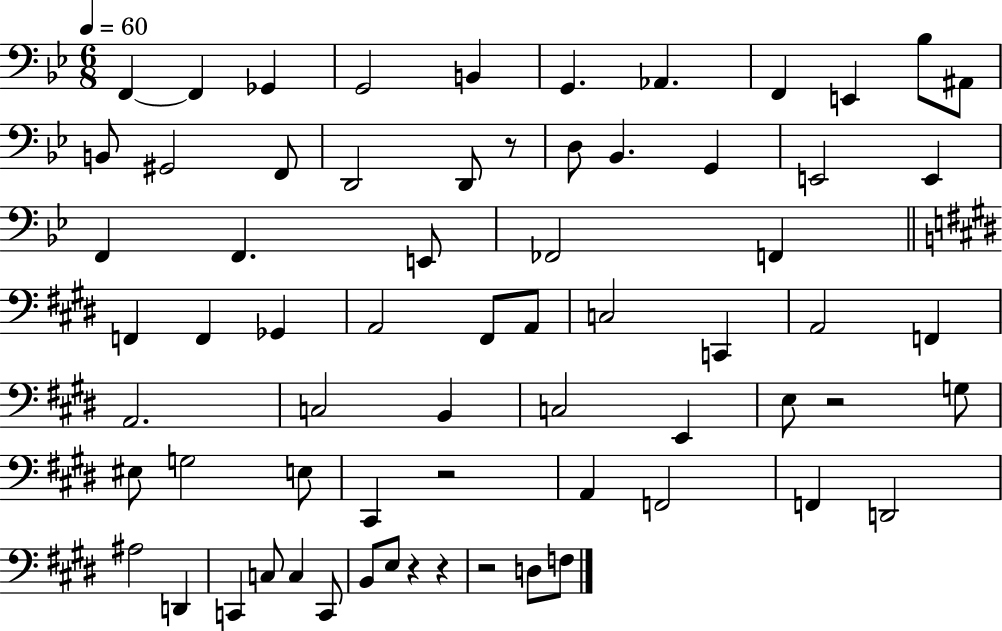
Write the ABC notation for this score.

X:1
T:
M:6/8
L:1/8
Q:1/4=60
K:Bb clef=bass
F,,2- F,,2 _G,,2 | G,,4 =B,,2 | G,,3 _A,,3 | F,,2 =E,,2 B, ^A,, |
=B,, ^G,,4 F,, | D,,4 D,, z | D, B,,3 G,,2 | =E,,4 =E,,2 |
F,,2 F,,3 =E,, | _F,,4 =F,,2 ||
K:E clef=bass
=F,,2 =F,,2 _G,,2 | A,,4 F,, A,, | =C,4 =C,,2 | A,,4 =F,,2 |
A,,6 | =C,4 B,,2 | =C,4 E,,2 | E, z4 =G, |
^E, =G,4 =E, | C,,2 z4 | A,,2 =F,,4 | =F,,2 =D,,4 |
^A,4 =D,,2 | =C,,2 =C, =C,2 =C,, | B,, E, z2 z2 | z4 =D, =F, |]